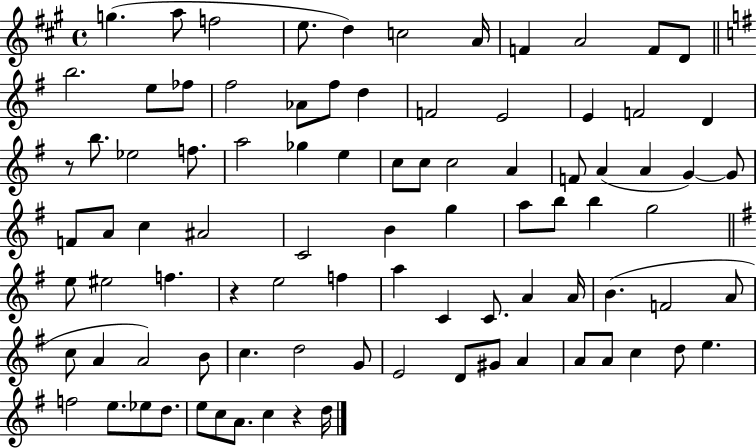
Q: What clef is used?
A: treble